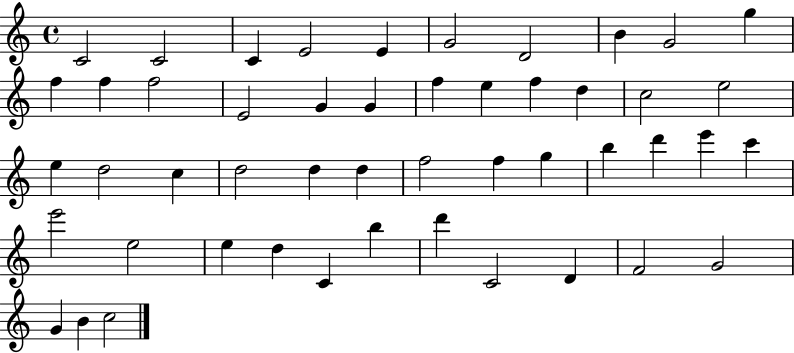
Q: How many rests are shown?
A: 0